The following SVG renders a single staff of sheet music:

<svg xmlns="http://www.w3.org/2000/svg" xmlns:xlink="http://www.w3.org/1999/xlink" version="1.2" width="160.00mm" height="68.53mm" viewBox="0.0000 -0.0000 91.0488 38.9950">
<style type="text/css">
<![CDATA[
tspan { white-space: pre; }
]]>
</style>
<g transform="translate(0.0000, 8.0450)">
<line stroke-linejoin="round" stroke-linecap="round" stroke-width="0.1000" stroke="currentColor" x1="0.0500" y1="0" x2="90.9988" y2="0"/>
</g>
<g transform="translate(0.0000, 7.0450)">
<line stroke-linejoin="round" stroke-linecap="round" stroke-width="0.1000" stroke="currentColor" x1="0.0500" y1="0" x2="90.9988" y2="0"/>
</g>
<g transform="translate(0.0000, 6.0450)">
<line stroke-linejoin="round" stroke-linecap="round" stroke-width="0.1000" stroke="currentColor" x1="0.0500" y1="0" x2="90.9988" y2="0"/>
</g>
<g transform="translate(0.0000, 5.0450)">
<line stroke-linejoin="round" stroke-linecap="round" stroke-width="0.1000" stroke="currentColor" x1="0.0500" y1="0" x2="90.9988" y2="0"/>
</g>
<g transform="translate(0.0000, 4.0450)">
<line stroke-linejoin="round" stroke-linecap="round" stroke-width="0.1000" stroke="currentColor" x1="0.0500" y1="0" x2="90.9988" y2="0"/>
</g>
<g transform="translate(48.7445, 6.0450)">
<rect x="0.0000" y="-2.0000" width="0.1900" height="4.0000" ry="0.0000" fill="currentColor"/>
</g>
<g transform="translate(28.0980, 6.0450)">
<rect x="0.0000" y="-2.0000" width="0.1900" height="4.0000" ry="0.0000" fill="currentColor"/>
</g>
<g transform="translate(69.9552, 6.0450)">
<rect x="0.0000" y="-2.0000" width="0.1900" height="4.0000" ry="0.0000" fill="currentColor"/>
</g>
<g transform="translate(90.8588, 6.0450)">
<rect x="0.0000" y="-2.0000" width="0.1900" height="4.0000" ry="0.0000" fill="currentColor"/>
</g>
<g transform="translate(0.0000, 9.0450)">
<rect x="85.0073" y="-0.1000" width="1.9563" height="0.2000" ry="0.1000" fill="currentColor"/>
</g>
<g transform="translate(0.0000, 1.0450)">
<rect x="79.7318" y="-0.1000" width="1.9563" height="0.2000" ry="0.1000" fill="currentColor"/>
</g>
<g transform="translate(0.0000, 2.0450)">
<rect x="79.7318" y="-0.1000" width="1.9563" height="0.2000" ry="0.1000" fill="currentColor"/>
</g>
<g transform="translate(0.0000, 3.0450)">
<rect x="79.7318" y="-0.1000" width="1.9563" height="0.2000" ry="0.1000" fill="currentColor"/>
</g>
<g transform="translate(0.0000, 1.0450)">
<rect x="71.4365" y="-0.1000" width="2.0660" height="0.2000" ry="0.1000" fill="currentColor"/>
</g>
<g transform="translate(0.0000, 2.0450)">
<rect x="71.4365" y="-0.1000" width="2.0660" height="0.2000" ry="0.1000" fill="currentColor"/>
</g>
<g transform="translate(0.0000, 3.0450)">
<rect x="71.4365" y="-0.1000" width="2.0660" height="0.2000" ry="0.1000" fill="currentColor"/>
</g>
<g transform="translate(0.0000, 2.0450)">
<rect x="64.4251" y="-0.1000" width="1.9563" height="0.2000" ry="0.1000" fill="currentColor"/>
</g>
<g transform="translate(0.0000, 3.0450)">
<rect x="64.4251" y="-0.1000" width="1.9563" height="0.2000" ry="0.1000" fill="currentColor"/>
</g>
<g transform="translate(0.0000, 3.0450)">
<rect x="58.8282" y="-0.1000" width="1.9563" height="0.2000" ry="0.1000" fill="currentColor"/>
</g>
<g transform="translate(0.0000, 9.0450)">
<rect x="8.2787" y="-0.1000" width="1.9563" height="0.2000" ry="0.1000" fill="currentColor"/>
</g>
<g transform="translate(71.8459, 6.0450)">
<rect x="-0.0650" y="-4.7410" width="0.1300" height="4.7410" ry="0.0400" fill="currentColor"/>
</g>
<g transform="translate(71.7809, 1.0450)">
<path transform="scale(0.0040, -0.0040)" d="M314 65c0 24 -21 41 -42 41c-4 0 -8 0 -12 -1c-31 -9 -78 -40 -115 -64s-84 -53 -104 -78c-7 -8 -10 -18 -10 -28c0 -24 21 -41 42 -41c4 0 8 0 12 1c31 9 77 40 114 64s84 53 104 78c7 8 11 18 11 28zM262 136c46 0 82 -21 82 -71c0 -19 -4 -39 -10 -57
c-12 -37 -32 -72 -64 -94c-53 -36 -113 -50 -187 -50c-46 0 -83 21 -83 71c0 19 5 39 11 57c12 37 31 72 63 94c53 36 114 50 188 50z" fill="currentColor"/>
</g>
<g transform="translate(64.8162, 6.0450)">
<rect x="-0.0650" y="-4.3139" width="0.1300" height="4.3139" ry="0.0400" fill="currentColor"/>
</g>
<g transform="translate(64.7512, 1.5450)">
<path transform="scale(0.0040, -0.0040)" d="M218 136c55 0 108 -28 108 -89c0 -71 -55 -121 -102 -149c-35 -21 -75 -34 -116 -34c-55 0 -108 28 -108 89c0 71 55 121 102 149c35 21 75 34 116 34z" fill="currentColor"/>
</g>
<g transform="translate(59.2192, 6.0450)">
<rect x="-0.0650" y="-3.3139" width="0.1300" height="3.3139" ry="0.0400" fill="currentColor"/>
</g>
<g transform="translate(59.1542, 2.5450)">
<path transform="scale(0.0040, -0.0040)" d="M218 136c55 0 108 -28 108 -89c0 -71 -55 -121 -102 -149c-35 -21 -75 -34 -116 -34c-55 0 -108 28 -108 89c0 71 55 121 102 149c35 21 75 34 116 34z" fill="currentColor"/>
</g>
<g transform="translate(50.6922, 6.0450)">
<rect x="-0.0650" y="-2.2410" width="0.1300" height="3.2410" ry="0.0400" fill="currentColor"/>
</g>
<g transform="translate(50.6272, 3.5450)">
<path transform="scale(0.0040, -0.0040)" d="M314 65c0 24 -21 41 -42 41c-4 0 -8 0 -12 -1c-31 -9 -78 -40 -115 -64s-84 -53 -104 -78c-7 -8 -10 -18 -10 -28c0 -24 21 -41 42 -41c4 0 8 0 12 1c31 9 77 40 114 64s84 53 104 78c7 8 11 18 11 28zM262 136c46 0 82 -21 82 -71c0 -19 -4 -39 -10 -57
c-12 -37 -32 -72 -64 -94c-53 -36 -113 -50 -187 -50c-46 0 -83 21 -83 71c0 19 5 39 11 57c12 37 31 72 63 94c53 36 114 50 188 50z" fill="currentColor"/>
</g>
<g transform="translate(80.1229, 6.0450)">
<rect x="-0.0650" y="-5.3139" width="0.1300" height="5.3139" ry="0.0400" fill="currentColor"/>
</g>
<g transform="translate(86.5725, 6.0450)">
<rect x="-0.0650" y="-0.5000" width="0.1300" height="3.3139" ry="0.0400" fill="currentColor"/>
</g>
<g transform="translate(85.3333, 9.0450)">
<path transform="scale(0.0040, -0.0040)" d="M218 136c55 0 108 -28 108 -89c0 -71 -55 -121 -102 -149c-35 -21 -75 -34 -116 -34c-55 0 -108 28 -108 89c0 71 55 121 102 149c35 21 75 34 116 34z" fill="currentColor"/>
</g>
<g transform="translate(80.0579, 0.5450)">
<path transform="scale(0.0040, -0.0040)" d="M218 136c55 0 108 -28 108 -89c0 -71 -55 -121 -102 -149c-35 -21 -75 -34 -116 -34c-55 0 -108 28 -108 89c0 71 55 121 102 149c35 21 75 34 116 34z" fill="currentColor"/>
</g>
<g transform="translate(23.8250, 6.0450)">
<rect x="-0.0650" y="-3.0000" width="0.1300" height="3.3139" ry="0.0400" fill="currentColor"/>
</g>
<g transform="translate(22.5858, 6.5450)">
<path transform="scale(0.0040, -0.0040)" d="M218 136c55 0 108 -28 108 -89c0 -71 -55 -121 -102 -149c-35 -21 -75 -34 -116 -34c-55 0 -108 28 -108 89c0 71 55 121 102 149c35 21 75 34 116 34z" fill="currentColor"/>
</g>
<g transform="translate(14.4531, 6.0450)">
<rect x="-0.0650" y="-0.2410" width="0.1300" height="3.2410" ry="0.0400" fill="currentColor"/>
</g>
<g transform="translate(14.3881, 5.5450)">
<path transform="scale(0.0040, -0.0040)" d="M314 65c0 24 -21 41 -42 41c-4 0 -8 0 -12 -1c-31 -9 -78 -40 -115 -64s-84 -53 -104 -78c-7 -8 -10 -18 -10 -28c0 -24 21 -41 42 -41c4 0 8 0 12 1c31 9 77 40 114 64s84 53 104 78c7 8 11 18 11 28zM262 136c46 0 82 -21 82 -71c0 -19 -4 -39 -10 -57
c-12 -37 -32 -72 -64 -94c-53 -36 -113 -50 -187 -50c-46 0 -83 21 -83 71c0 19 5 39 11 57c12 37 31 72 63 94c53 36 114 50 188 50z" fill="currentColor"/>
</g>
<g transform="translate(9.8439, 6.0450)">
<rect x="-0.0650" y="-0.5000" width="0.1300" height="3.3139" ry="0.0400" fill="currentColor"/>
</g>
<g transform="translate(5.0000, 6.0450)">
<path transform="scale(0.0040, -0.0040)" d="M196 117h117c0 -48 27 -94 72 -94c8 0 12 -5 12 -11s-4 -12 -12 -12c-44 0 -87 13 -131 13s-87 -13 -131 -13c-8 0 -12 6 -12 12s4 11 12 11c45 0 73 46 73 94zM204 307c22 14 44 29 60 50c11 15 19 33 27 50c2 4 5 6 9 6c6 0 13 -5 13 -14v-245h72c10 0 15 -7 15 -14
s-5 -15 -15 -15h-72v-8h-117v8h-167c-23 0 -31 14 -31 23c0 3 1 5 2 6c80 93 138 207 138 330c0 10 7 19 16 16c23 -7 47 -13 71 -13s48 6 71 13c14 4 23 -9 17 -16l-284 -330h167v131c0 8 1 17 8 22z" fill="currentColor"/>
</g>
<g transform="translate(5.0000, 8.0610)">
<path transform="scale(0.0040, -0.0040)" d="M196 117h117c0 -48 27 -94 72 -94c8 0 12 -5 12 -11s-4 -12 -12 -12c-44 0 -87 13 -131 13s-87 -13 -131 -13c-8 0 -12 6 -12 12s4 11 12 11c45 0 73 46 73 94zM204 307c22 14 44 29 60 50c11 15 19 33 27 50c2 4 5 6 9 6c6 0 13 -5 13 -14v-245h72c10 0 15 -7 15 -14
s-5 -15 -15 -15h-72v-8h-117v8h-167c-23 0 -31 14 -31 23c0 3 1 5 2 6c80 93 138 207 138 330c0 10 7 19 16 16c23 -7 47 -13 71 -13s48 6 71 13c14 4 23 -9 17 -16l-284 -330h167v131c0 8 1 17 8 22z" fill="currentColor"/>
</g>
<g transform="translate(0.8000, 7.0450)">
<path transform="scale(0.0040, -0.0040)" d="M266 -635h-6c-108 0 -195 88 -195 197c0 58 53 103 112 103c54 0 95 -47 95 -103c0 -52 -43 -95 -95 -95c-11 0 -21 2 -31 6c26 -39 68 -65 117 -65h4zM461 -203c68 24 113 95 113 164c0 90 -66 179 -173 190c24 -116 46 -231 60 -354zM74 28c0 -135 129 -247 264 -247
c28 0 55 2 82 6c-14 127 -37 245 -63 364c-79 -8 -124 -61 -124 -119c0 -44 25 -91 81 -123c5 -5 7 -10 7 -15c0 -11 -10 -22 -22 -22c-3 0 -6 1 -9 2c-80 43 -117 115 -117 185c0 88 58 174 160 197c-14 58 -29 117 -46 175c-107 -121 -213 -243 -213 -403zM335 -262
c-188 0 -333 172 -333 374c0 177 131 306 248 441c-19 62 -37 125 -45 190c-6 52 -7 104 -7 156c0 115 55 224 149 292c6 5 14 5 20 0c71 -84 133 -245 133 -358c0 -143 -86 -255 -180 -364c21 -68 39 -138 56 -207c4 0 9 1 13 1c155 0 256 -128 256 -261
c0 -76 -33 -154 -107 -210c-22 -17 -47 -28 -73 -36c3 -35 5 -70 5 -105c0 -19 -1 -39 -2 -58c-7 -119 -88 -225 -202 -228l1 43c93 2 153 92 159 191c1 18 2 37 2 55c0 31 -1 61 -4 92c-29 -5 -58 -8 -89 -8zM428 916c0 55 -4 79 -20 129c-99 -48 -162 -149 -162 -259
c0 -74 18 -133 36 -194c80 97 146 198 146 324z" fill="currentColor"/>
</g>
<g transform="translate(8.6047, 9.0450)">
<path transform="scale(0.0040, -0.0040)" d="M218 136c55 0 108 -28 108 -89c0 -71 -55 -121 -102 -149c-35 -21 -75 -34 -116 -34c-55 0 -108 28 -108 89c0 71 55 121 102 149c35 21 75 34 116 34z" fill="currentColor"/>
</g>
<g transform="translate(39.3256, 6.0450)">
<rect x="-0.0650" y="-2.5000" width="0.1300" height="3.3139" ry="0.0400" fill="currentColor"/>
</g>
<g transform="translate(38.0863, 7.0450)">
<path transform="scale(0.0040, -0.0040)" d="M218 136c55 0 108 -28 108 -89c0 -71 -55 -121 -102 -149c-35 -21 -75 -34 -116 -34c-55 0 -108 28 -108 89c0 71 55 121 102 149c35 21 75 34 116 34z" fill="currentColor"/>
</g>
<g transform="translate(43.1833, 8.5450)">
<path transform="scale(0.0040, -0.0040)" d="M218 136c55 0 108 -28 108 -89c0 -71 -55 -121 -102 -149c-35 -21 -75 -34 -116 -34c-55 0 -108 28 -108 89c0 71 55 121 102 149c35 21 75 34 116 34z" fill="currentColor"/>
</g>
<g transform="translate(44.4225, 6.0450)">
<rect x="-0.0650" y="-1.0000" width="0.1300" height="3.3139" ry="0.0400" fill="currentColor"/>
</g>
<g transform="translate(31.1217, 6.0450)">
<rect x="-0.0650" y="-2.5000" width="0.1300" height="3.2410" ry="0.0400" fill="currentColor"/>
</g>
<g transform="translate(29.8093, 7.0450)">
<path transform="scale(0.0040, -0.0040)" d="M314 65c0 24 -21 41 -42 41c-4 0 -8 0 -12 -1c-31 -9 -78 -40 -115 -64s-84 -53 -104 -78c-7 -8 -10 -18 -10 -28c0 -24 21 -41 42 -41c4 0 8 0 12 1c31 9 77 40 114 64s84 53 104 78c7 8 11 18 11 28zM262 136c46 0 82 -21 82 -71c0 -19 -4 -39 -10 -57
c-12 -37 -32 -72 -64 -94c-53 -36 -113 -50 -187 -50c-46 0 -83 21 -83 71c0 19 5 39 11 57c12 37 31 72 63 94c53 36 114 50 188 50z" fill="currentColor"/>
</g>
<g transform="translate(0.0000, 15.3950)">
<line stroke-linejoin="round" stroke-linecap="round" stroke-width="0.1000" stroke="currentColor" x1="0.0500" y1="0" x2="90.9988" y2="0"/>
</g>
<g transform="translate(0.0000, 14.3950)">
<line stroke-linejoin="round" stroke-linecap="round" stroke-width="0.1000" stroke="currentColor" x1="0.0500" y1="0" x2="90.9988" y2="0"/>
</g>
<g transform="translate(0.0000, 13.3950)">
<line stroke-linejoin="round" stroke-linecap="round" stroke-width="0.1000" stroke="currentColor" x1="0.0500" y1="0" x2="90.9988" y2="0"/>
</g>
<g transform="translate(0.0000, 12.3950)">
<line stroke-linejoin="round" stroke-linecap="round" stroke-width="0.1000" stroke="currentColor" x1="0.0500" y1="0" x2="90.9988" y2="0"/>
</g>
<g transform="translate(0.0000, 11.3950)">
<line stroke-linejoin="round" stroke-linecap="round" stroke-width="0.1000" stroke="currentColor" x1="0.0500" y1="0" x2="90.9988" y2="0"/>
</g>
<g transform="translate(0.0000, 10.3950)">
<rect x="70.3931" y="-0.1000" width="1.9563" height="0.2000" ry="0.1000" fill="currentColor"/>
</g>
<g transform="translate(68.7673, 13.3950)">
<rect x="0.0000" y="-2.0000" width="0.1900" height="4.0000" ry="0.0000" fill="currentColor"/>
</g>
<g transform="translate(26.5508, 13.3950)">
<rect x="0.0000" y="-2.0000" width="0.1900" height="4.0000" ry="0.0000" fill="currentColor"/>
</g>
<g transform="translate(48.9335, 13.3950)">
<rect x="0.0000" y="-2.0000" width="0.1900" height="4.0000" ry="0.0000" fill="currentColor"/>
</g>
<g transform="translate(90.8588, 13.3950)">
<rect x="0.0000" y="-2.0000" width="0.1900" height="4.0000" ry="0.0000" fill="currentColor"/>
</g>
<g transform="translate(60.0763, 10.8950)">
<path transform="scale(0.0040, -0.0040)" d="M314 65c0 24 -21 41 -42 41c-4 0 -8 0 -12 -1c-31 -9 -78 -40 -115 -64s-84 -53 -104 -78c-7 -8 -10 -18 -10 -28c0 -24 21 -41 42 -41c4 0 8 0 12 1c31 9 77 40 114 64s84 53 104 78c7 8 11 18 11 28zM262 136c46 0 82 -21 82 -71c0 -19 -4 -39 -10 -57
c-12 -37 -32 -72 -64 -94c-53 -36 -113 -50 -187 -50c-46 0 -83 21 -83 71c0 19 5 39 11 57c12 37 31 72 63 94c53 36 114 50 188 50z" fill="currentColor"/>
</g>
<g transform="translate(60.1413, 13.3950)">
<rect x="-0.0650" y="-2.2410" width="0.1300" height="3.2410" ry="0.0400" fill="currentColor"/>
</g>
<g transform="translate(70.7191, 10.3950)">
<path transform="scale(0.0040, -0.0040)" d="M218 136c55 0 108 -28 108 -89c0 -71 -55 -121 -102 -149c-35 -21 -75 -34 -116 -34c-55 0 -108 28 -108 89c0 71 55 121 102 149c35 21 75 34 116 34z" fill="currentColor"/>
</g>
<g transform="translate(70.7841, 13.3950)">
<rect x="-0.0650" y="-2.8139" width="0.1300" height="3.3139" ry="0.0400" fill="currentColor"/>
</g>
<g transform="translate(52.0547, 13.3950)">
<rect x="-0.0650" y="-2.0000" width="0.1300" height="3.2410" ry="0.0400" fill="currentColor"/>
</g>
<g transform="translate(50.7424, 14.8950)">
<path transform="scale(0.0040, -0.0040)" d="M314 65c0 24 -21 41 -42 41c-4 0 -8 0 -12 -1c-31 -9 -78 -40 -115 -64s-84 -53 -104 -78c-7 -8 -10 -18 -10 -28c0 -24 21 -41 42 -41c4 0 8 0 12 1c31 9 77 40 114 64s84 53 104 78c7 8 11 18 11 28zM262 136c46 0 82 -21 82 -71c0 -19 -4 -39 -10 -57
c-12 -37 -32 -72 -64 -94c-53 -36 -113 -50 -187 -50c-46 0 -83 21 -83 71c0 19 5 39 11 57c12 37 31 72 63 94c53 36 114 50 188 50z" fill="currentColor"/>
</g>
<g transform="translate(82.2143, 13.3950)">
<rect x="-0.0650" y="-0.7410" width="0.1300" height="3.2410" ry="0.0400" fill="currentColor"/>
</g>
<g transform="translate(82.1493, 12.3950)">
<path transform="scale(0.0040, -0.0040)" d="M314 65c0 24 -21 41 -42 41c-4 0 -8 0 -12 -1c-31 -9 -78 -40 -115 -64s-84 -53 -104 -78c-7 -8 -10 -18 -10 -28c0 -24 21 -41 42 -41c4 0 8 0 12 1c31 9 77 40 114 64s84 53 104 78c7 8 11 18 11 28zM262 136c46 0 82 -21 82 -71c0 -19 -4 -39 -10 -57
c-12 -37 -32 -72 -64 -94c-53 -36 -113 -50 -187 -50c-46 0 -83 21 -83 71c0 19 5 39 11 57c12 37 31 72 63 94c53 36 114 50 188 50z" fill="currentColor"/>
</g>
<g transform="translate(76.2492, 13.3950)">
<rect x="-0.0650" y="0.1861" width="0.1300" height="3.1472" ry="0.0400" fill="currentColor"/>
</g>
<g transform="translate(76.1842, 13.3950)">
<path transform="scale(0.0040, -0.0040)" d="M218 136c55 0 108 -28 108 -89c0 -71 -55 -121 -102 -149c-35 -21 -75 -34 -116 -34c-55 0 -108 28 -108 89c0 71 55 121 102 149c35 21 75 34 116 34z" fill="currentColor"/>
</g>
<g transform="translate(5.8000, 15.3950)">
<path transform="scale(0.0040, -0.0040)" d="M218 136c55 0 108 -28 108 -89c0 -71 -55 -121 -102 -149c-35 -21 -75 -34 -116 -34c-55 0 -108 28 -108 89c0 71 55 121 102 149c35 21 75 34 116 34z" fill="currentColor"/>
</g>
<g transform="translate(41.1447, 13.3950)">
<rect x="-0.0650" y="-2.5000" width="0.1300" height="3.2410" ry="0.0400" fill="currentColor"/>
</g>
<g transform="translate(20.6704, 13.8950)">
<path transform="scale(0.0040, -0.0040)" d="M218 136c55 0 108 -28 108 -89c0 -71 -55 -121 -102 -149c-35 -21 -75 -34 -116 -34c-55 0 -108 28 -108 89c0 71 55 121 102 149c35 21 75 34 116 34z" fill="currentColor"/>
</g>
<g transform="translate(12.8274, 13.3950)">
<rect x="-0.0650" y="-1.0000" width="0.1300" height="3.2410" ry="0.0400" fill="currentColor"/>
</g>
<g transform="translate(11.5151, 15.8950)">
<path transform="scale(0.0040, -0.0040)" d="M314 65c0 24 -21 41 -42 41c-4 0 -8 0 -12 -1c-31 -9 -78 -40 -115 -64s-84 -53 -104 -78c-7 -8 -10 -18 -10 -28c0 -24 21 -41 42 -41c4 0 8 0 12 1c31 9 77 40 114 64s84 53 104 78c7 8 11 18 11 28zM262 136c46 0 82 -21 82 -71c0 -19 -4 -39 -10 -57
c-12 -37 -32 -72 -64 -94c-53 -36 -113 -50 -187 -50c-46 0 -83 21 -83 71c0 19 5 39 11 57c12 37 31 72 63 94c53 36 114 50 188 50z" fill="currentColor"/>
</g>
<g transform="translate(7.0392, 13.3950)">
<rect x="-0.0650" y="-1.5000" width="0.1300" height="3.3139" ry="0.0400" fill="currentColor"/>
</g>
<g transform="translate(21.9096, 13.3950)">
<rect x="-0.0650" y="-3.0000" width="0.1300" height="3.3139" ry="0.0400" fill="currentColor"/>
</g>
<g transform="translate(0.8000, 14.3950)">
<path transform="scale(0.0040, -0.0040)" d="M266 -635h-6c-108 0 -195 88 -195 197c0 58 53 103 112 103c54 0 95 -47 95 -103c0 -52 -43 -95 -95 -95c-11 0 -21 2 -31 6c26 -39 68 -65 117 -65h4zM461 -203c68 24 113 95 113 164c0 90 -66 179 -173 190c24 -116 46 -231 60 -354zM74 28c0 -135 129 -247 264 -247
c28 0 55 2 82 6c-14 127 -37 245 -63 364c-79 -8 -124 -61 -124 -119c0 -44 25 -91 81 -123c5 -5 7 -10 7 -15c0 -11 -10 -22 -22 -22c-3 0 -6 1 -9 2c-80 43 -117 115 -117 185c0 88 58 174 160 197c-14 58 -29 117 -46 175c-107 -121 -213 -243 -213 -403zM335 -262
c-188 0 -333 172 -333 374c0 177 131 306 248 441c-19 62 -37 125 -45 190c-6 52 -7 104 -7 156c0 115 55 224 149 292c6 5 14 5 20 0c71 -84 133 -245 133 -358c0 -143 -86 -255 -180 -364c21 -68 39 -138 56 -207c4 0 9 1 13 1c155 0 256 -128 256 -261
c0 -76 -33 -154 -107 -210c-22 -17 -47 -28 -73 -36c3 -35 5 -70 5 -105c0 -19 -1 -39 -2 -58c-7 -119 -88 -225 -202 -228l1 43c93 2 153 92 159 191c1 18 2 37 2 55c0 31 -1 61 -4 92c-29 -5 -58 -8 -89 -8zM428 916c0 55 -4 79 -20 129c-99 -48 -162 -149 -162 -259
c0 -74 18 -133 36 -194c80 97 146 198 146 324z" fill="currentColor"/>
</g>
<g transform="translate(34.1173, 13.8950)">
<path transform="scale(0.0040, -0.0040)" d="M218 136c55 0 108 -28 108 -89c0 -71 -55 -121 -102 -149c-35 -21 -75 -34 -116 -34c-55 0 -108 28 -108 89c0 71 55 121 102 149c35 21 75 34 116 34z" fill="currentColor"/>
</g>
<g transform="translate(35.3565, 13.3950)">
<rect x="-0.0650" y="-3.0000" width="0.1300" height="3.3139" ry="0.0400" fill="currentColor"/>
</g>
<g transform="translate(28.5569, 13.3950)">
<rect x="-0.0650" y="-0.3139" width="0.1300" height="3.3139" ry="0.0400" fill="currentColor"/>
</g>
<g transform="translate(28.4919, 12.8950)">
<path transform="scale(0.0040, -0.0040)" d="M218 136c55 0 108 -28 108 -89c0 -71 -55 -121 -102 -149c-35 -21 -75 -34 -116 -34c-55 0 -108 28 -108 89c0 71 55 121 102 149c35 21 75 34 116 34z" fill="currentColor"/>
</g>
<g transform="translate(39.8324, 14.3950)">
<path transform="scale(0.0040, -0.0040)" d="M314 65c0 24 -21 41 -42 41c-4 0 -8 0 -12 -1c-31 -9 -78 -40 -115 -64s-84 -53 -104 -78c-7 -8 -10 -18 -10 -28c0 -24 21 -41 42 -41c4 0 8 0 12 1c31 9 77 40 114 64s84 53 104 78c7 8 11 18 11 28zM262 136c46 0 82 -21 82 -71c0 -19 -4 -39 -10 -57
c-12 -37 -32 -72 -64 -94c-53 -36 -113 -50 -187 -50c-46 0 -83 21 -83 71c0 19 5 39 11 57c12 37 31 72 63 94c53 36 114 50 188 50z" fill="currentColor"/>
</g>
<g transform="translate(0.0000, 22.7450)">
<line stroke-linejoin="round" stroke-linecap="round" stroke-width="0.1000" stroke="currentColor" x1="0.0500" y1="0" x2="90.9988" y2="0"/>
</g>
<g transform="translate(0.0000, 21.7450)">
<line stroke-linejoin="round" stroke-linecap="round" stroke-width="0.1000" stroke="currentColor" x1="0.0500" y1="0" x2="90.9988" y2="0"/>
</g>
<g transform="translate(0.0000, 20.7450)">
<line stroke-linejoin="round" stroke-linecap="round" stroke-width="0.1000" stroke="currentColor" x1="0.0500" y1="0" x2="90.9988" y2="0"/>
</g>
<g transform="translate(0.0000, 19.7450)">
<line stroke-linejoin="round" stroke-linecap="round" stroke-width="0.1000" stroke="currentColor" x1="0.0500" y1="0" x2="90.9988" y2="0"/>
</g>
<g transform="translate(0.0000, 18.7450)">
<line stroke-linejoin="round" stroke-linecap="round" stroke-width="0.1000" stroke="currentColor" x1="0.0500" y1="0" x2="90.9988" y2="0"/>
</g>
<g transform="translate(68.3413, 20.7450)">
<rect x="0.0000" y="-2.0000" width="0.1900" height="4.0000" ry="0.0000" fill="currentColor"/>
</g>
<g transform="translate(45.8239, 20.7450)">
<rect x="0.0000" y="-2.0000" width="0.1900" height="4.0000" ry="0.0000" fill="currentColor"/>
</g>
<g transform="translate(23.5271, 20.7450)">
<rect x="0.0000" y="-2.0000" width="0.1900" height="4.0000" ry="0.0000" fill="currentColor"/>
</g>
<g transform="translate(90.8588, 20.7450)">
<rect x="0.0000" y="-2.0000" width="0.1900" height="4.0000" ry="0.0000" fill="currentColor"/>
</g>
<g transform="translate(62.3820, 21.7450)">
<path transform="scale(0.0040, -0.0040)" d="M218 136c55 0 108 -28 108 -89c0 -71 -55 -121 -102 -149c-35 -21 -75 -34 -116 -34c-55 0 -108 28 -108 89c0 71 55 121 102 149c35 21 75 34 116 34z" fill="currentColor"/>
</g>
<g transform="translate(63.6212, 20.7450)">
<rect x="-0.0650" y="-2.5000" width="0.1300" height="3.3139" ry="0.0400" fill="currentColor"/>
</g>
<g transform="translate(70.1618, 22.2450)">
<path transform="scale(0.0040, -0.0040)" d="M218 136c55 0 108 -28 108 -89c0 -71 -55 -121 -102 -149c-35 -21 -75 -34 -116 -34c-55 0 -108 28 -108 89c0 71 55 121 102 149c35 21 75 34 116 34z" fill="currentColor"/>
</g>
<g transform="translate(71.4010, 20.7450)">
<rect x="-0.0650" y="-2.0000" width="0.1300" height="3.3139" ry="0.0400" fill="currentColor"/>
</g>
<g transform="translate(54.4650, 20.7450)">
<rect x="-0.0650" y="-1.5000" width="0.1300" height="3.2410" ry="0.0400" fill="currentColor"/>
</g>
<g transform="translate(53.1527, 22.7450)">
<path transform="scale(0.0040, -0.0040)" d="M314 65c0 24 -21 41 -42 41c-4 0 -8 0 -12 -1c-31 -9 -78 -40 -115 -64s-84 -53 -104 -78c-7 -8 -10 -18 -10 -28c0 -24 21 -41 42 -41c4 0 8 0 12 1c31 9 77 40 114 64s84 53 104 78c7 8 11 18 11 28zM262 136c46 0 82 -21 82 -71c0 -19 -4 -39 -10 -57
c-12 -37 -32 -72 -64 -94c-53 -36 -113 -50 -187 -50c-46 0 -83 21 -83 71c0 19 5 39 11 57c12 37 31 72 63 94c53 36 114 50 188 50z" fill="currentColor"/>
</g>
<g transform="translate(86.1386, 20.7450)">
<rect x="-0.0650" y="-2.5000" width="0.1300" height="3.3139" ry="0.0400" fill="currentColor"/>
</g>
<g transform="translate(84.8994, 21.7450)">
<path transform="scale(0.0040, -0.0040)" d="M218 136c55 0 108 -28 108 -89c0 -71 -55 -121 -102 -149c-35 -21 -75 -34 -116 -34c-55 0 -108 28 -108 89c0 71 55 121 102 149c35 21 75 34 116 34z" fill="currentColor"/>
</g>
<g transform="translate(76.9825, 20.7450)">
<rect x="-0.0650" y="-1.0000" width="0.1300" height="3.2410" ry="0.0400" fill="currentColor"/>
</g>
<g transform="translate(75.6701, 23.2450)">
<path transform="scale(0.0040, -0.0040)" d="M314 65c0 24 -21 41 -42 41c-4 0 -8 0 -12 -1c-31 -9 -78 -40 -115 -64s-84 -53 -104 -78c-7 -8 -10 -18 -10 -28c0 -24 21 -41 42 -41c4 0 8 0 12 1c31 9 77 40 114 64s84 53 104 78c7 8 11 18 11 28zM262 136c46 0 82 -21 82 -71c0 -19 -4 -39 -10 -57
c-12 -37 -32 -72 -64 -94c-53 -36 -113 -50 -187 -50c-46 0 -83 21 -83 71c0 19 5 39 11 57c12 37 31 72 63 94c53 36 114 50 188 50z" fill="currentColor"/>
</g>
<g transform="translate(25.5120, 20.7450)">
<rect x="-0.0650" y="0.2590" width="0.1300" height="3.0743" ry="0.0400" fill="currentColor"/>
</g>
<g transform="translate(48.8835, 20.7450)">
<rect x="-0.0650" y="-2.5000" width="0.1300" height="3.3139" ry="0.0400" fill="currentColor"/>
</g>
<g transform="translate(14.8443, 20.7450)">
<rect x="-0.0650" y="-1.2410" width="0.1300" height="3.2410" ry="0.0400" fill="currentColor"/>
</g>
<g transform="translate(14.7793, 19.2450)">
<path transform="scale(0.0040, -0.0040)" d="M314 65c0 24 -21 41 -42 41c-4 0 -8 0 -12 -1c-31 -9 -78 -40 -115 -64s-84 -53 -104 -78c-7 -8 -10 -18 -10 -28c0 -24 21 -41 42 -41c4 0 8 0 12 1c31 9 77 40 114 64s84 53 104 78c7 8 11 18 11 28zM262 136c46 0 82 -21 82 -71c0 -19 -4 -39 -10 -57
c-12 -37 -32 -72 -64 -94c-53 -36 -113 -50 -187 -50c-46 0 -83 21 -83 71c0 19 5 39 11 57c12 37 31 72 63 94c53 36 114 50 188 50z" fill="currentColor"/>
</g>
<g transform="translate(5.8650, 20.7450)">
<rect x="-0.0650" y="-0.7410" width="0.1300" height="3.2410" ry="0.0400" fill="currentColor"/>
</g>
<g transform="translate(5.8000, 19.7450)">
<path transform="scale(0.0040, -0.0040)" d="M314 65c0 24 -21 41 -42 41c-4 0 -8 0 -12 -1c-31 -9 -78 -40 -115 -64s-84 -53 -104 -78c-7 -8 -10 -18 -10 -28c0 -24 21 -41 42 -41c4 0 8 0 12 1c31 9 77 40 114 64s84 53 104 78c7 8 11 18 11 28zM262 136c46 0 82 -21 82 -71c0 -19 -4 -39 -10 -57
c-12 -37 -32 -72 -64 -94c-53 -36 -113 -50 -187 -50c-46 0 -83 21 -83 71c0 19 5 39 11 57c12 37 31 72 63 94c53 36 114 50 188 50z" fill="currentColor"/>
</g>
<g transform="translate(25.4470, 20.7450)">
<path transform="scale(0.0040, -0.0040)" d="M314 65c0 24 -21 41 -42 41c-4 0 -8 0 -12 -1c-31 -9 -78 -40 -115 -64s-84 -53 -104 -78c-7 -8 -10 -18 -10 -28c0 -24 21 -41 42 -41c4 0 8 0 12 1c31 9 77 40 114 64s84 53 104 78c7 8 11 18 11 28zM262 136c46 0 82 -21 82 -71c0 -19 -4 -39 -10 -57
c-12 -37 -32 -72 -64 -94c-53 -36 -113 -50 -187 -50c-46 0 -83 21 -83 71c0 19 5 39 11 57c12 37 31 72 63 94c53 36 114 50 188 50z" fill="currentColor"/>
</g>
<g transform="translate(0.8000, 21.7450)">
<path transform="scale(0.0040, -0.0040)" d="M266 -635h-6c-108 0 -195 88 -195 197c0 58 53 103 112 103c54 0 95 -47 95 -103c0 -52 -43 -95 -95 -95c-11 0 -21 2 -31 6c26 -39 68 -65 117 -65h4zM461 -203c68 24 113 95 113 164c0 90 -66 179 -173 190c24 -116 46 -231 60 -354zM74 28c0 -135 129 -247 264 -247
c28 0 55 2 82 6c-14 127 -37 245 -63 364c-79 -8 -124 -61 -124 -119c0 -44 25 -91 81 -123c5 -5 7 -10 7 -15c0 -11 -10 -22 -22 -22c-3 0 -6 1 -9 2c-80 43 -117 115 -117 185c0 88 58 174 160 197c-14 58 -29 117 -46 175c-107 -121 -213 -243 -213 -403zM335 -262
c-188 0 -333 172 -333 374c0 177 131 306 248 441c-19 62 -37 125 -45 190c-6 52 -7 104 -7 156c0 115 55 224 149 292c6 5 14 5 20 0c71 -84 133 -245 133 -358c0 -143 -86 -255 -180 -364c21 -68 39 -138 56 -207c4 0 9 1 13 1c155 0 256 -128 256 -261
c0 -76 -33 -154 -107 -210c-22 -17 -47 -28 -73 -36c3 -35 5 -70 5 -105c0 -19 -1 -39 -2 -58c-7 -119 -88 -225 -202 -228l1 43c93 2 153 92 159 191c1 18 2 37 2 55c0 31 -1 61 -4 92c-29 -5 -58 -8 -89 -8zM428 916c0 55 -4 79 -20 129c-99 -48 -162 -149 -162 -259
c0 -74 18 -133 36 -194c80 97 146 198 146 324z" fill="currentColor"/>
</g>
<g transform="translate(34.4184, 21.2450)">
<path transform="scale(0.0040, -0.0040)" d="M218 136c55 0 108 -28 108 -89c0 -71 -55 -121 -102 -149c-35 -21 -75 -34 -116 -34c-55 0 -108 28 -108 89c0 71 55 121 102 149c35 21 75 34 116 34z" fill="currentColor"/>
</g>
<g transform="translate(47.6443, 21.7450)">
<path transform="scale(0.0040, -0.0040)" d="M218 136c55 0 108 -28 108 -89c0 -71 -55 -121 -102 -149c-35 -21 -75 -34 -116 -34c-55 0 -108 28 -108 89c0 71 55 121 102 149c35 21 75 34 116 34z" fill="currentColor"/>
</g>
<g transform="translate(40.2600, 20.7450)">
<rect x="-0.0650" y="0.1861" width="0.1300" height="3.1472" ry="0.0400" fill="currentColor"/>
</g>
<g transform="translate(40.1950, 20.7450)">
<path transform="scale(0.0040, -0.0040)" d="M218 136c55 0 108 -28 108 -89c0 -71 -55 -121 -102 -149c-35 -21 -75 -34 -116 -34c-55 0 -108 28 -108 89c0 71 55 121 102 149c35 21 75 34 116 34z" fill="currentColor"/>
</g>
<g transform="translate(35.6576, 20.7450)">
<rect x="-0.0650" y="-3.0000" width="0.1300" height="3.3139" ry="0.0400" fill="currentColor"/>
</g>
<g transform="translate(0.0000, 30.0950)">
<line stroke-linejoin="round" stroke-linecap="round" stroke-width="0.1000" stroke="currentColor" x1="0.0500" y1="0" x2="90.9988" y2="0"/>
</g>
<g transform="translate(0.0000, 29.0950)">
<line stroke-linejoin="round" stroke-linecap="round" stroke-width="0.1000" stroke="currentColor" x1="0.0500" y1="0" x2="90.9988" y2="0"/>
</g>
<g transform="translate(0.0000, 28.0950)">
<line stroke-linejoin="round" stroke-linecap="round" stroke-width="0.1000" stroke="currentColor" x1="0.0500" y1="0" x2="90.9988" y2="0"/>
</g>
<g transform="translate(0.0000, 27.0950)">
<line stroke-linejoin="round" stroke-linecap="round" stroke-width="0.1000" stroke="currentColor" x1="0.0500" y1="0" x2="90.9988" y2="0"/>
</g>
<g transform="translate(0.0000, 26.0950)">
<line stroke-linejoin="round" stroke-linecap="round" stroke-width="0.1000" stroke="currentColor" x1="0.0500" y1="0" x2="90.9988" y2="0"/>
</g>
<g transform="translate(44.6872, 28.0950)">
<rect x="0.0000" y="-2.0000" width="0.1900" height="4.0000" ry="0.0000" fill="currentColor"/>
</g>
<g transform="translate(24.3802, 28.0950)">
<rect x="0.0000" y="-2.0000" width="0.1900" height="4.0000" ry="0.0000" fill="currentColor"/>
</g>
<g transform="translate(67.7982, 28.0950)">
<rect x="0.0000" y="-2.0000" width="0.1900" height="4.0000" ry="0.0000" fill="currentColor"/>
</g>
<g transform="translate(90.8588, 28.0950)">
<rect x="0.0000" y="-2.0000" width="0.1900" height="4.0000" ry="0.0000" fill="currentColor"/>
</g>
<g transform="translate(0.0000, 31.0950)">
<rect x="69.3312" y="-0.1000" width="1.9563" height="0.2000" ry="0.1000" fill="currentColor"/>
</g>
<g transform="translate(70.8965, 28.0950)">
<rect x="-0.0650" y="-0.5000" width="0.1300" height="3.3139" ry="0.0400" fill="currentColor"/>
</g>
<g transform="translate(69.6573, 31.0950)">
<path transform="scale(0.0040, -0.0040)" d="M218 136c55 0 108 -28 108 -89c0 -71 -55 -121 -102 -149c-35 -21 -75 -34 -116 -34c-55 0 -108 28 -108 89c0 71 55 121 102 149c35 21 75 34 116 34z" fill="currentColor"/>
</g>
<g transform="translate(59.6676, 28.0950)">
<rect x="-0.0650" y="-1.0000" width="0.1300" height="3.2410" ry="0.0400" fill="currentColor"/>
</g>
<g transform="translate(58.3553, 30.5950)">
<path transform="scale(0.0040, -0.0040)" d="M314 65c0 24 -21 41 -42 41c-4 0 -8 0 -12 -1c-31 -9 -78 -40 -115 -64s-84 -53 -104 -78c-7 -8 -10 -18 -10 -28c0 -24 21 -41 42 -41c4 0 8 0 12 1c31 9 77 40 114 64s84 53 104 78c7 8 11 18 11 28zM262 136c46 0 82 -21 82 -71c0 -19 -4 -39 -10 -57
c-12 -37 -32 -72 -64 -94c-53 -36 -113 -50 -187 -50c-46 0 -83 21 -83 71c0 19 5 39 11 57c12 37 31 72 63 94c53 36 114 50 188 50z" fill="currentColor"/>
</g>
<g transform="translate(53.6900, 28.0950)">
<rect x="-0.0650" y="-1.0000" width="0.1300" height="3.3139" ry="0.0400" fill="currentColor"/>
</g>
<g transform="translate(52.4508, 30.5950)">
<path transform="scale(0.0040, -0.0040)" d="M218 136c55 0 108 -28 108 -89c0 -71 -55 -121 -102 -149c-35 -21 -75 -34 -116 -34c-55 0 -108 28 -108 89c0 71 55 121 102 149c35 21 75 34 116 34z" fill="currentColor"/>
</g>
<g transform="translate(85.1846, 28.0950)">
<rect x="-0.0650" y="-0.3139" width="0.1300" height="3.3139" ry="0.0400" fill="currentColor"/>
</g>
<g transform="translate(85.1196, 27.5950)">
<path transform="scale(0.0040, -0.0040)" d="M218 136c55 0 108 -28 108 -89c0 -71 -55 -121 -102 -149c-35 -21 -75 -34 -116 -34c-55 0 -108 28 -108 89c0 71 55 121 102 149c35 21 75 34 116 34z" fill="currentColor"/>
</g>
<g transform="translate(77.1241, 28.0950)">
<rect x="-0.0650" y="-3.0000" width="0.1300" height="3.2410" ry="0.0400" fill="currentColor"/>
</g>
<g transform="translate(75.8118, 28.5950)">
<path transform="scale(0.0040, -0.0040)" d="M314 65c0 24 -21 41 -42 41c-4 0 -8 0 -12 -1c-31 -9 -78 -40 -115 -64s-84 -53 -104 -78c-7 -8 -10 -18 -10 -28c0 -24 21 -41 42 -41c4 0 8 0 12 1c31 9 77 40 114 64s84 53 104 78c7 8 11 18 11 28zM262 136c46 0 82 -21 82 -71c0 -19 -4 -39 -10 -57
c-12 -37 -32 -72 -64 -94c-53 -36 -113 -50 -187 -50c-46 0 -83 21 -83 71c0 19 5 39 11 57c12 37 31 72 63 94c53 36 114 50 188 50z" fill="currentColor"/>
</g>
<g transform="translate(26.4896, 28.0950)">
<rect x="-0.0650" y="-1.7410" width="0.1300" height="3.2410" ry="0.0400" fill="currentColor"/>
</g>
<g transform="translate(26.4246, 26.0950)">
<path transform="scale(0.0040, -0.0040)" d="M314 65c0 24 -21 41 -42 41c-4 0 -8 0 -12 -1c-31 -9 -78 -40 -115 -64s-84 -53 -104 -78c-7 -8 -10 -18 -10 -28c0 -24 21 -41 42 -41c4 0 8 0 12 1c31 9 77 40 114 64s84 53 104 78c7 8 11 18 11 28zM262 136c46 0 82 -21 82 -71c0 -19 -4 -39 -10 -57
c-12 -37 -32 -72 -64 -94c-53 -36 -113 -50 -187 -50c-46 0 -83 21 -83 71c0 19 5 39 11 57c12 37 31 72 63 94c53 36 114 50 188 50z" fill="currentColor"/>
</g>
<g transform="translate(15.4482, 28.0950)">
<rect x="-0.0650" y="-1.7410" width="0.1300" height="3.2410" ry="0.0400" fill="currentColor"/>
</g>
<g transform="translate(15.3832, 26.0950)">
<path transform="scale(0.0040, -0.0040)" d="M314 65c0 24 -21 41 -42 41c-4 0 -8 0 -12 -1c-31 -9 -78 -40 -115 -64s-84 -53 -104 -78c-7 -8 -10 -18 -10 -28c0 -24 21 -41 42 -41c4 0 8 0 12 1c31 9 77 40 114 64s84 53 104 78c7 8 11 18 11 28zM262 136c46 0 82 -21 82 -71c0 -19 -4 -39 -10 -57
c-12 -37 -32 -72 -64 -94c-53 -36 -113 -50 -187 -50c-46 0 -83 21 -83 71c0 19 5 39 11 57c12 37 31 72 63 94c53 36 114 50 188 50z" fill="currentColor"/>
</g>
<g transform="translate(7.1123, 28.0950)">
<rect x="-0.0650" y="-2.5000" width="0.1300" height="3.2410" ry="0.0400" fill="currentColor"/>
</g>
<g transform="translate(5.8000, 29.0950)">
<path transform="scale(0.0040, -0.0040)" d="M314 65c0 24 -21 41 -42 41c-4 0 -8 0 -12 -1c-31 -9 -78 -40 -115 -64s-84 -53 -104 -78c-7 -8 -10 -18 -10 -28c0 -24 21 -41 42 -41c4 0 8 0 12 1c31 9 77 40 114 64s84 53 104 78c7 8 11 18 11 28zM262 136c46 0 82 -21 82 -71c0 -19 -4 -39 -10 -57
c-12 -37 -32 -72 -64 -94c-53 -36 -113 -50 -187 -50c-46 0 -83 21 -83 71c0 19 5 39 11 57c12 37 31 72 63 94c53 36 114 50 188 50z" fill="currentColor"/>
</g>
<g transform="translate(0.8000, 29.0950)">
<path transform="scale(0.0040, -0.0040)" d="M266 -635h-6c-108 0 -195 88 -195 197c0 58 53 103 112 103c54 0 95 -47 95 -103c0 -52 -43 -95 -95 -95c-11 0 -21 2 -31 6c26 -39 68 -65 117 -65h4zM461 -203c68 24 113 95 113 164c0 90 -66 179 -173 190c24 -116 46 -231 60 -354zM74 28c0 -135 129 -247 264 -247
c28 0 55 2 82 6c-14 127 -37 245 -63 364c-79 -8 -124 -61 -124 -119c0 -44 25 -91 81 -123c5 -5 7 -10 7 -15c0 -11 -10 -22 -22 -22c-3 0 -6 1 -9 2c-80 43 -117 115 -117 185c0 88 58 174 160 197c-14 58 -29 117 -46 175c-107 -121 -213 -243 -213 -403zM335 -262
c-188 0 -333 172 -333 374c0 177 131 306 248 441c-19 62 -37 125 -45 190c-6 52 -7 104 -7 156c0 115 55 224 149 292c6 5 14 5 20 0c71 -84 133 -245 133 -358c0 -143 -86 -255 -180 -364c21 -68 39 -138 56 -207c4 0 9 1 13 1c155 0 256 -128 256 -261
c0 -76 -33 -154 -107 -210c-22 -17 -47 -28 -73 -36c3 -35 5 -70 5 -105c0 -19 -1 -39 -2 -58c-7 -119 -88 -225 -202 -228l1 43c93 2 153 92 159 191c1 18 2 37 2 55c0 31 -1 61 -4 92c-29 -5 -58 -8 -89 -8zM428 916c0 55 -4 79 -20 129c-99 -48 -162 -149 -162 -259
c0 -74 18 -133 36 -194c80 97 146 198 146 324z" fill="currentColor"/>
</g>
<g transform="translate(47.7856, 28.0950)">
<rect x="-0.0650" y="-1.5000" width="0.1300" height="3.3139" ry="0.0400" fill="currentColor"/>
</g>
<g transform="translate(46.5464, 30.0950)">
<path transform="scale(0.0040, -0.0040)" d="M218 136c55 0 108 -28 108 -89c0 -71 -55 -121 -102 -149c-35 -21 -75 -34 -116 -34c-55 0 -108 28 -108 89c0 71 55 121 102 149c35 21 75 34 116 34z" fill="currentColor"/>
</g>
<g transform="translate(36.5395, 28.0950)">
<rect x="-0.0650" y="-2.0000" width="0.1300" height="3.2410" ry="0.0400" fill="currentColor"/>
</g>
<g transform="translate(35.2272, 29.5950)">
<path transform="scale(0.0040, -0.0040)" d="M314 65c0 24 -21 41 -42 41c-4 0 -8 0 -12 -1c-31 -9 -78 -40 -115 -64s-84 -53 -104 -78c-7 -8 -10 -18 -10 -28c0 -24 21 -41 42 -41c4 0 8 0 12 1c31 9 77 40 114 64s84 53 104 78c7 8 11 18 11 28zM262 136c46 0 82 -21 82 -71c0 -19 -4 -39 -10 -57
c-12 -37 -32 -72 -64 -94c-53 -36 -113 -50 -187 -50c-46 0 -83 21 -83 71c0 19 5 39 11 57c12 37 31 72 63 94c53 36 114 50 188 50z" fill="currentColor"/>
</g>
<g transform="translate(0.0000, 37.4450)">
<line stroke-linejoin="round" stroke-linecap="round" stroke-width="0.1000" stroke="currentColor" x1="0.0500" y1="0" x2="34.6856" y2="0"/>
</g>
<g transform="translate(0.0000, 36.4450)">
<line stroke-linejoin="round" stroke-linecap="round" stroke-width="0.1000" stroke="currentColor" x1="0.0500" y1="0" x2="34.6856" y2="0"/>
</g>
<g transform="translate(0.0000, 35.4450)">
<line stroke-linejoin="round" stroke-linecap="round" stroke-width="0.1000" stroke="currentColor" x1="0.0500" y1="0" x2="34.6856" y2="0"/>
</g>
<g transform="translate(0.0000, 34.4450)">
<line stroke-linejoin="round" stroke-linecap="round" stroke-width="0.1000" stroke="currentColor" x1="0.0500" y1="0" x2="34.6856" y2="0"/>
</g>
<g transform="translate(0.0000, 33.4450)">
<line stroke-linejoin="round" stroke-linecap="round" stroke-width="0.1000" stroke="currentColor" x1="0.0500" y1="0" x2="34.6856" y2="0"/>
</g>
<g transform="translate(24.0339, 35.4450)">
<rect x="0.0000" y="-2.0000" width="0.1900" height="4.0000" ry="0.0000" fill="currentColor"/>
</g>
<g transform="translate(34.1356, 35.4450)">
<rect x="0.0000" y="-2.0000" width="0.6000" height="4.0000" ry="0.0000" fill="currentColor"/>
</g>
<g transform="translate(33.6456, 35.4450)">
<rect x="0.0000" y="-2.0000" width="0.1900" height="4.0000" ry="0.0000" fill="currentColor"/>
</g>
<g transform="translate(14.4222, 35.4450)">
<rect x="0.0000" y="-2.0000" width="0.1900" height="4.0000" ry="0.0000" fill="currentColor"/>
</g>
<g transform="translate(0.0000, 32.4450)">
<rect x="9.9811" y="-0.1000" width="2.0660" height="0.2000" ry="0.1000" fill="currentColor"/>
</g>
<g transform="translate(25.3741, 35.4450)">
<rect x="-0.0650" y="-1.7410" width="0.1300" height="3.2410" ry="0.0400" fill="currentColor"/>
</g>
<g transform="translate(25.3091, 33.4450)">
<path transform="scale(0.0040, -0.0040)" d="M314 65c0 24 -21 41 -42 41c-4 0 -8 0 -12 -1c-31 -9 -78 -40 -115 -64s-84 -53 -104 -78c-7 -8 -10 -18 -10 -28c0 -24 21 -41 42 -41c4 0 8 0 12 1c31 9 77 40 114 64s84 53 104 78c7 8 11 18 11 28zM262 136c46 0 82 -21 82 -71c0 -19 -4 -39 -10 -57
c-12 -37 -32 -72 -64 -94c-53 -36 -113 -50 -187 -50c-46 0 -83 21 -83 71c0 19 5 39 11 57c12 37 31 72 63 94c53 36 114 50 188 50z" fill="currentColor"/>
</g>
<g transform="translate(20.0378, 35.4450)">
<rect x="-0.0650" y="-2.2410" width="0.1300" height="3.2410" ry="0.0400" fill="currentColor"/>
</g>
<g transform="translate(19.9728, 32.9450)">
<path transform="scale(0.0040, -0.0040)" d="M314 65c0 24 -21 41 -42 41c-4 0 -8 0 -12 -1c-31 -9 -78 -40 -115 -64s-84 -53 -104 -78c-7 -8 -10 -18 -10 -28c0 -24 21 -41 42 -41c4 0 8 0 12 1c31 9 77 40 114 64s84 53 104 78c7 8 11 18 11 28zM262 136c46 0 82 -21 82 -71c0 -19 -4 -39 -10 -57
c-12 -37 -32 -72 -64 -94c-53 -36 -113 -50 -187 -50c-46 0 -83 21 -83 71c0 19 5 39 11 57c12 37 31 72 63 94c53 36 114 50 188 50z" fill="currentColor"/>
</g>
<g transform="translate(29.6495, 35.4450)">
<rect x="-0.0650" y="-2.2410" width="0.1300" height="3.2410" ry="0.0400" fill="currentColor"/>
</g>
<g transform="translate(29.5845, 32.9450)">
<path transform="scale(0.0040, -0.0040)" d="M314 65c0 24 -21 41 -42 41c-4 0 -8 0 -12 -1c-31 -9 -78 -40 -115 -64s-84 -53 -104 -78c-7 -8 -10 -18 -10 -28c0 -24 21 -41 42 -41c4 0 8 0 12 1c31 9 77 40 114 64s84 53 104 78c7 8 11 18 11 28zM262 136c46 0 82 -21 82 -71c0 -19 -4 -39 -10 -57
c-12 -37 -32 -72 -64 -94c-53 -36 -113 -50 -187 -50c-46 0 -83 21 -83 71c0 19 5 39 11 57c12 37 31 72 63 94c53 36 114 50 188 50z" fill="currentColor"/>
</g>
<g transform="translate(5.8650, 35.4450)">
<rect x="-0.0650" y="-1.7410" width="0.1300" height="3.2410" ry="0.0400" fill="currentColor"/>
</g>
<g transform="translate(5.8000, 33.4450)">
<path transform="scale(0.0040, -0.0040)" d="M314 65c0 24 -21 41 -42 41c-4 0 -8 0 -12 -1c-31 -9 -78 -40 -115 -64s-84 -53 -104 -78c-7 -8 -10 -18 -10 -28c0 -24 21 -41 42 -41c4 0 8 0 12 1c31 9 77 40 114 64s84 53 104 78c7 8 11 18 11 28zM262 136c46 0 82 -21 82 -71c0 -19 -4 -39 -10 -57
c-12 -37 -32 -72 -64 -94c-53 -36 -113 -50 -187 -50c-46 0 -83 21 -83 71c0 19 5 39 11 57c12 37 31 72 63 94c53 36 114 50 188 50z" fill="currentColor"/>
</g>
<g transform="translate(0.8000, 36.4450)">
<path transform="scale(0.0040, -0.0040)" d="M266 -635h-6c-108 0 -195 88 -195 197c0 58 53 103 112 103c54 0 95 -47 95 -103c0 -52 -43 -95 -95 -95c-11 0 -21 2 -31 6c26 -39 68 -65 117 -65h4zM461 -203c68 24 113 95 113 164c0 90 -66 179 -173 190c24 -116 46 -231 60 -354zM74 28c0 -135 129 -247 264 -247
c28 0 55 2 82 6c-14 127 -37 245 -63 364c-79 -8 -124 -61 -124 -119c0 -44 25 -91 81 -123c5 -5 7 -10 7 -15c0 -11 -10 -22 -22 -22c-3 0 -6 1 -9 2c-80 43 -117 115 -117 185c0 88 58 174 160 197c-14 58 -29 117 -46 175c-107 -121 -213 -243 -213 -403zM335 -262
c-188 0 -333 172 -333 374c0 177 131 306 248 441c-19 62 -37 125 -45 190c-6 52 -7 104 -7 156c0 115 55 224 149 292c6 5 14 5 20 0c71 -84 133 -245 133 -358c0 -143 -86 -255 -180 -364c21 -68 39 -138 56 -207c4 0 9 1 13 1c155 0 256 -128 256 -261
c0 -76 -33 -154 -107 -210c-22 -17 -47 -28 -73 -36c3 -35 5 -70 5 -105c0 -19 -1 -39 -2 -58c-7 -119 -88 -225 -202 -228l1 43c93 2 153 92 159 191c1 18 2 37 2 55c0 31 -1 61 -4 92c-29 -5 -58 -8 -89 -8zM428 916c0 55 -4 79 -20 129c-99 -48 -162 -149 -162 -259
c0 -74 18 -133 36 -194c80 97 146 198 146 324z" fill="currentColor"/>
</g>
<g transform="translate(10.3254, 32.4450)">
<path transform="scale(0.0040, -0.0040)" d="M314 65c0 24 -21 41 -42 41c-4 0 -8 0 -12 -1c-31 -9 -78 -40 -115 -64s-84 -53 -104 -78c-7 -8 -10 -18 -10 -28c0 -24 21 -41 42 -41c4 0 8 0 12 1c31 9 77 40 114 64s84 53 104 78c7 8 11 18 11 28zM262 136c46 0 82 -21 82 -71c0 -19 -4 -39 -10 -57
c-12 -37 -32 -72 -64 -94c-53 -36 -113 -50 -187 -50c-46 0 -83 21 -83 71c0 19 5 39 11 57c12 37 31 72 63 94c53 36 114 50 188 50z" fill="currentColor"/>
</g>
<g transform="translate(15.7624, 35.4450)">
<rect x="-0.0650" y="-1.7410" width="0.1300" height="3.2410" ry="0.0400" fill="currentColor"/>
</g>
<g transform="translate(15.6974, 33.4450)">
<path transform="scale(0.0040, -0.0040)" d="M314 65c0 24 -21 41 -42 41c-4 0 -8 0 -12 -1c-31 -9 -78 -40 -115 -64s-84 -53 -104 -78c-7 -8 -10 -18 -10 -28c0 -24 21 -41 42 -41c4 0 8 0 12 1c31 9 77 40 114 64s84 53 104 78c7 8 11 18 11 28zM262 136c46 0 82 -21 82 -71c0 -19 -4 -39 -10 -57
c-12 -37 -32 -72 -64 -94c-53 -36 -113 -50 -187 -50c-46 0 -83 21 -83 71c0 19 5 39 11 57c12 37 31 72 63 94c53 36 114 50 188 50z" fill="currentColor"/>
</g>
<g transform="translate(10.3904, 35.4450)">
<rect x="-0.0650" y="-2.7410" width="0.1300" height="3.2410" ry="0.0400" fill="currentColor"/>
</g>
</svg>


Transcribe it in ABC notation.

X:1
T:
M:4/4
L:1/8
K:C
C2 c4 A2 | G4 G2 D2 | g4 b2 d'2 | e'4 f'2 C2 |
E2 D4 A2 | c2 A2 G4 | F4 g4 | a2 B2 d4 |
d4 e4 | B4 A2 B2 | G2 E4 G2 | F2 D4 G2 |
G4 f4 | f4 F4 | E2 D2 D4 | C2 A4 c2 |
f4 a4 | f4 g4 | f4 g4 |]